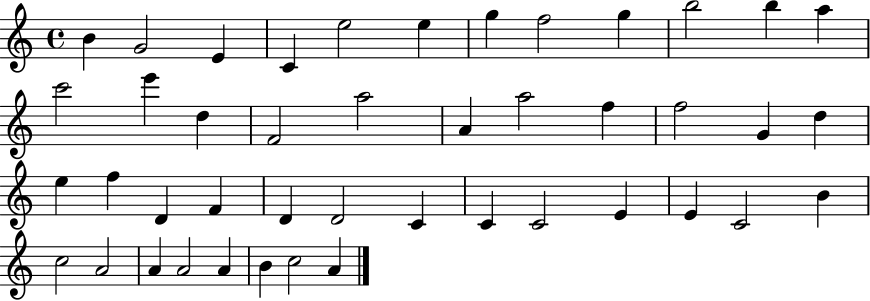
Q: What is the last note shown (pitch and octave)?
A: A4